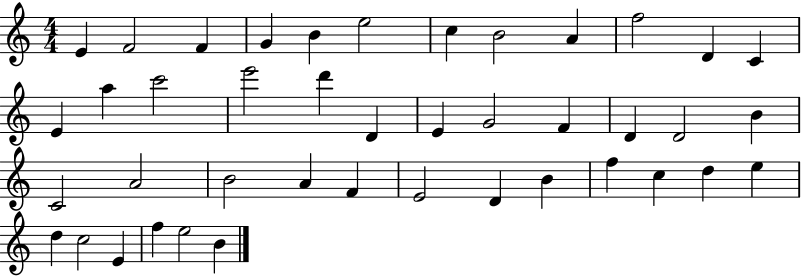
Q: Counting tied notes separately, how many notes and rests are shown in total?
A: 42